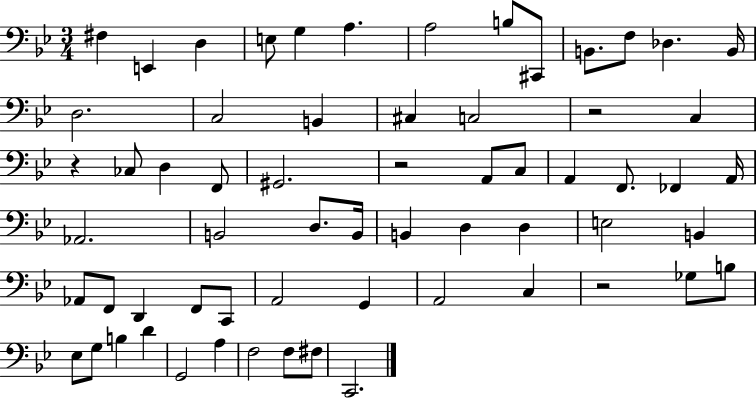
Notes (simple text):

F#3/q E2/q D3/q E3/e G3/q A3/q. A3/h B3/e C#2/e B2/e. F3/e Db3/q. B2/s D3/h. C3/h B2/q C#3/q C3/h R/h C3/q R/q Cb3/e D3/q F2/e G#2/h. R/h A2/e C3/e A2/q F2/e. Fb2/q A2/s Ab2/h. B2/h D3/e. B2/s B2/q D3/q D3/q E3/h B2/q Ab2/e F2/e D2/q F2/e C2/e A2/h G2/q A2/h C3/q R/h Gb3/e B3/e Eb3/e G3/e B3/q D4/q G2/h A3/q F3/h F3/e F#3/e C2/h.